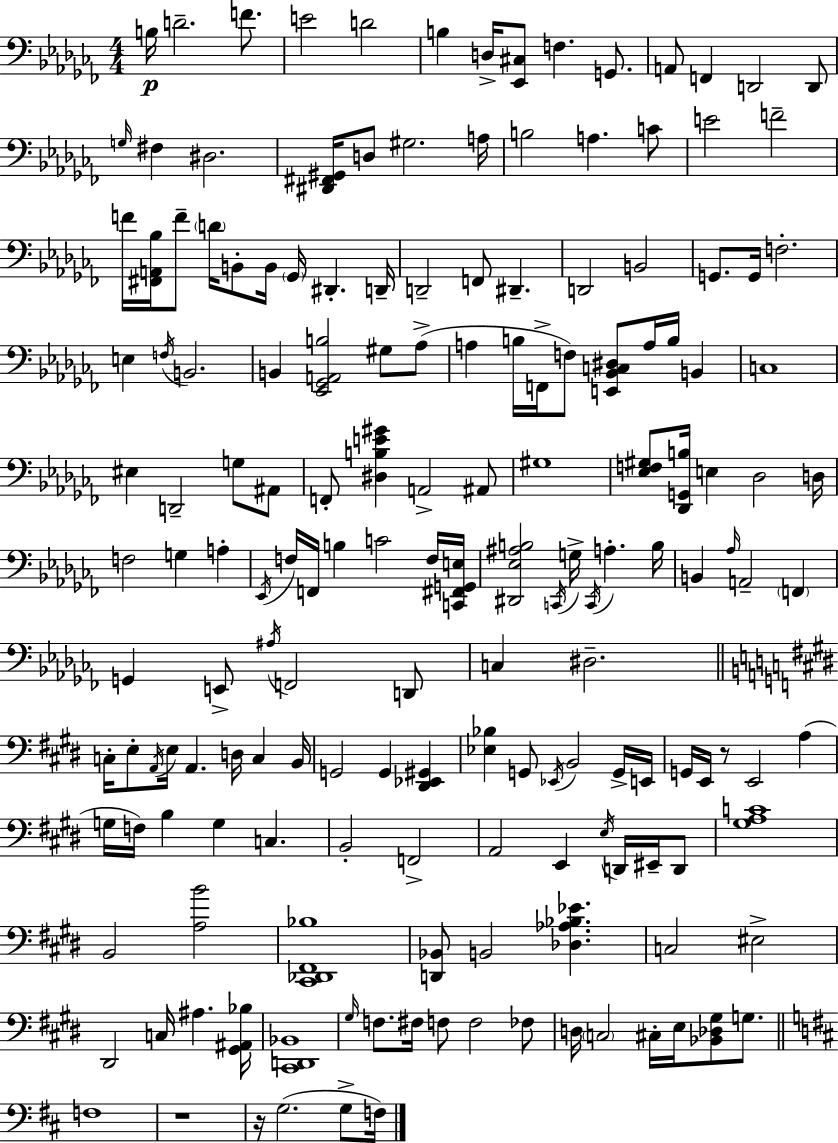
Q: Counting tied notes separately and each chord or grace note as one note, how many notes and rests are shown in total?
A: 167